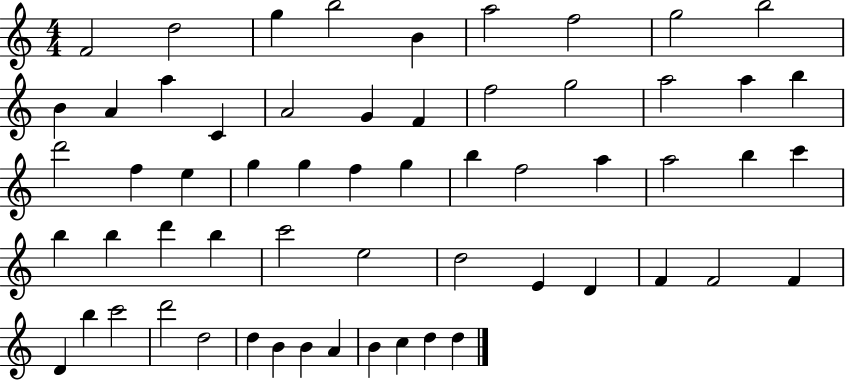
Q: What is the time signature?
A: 4/4